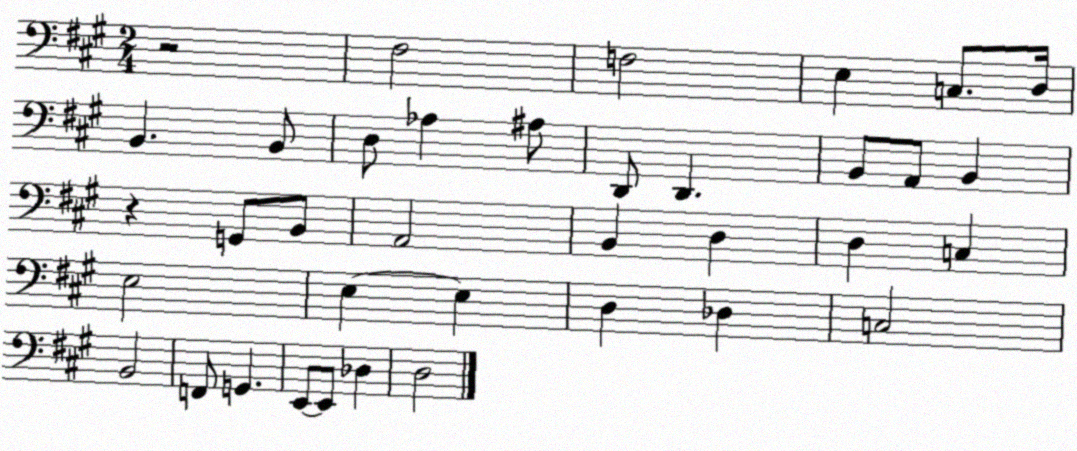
X:1
T:
M:2/4
L:1/8
K:A clef=bass
z4 | F,4 | =F,4 | E,2 =C,3/2 D,/2 |
B,,3 B,, | D, _A,2 ^A, | D,, D,,3 | B,, A,, B,,2 |
z2 =G,, B,, | A,,4 | B,,2 D,2 | D,2 =C,2 |
E,4 | E,2- E,2 | D,2 _D,2 | =C,4 |
B,,4 | =F,, =G,,3 | E,,- E,, _D,2 | D,4 |]